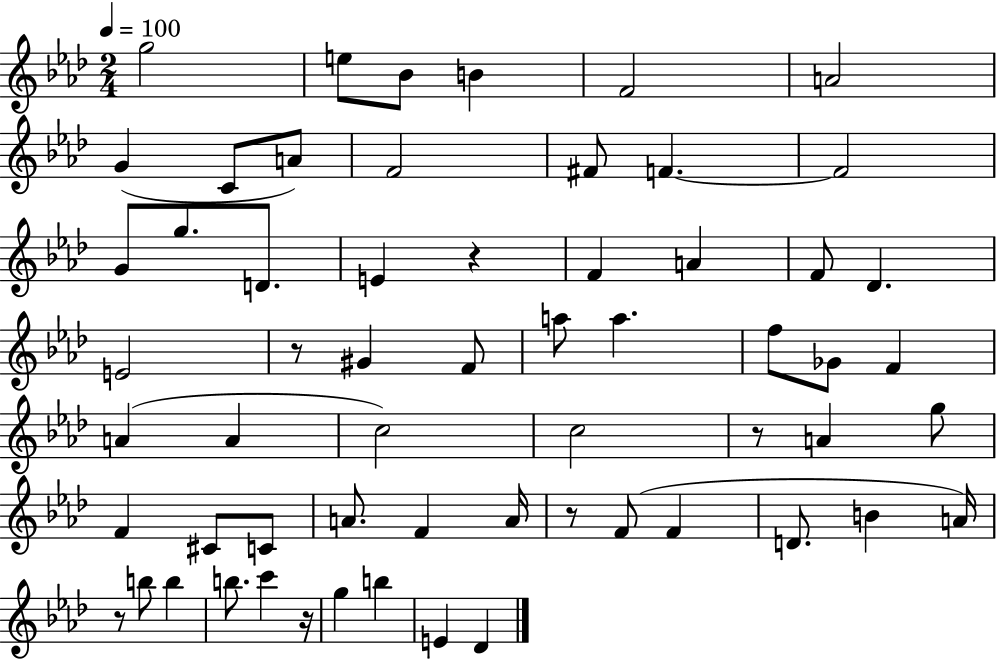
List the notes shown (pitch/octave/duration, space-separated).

G5/h E5/e Bb4/e B4/q F4/h A4/h G4/q C4/e A4/e F4/h F#4/e F4/q. F4/h G4/e G5/e. D4/e. E4/q R/q F4/q A4/q F4/e Db4/q. E4/h R/e G#4/q F4/e A5/e A5/q. F5/e Gb4/e F4/q A4/q A4/q C5/h C5/h R/e A4/q G5/e F4/q C#4/e C4/e A4/e. F4/q A4/s R/e F4/e F4/q D4/e. B4/q A4/s R/e B5/e B5/q B5/e. C6/q R/s G5/q B5/q E4/q Db4/q